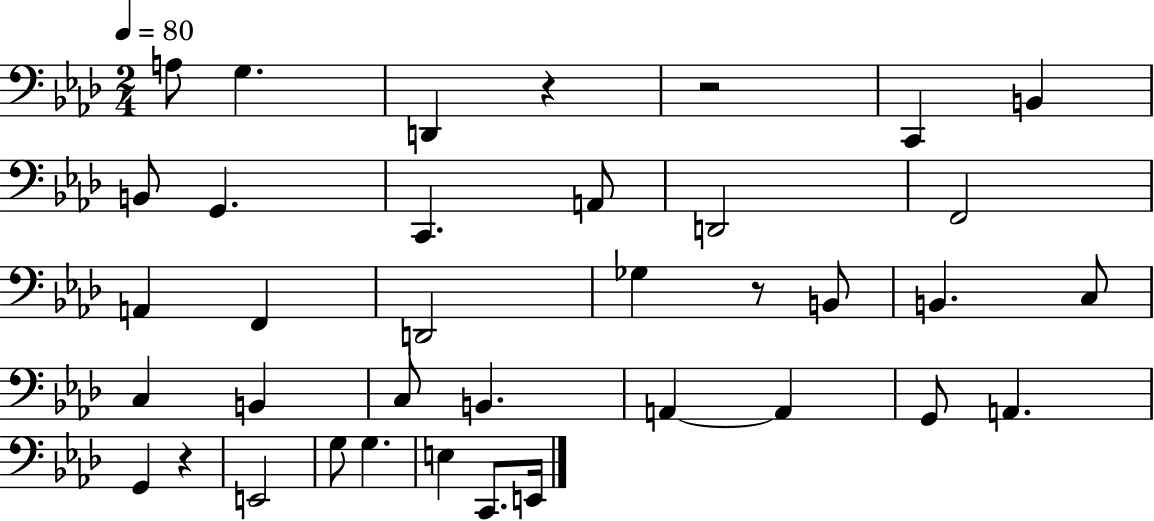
X:1
T:
M:2/4
L:1/8
Q:1/4=80
K:Ab clef=bass
=A, G,3 | =D,,2 z2 | z4 | C,,2 =B,,2 |
=B,, G,,3 | C,,3 =A,, | =D,,4 | F,,4 |
=A,,2 F,,2 | =D,,4 | _G,2 z =B,, | =B,,3 C, |
C,2 =B,,2 | C, =B,,3 | =A,,2- =A,,2 | G,, =A,,3 |
G,,2 z2 | =E,,4 | G, G,3 | =E,2 C,,3/2 =E,,/2 |]